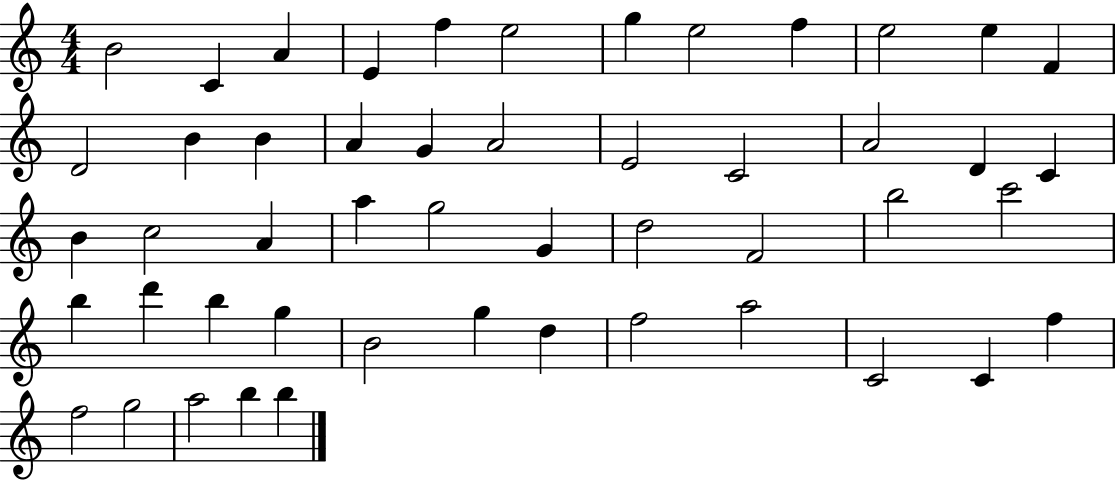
X:1
T:
M:4/4
L:1/8
K:C
B4 C2 A2 | E2 f2 e4 | g2 e4 f2 | e4 e2 F2 |
D4 B2 B2 | A2 G2 A4 | E4 C4 | A4 D2 C2 |
B2 c4 A2 | a2 g4 G2 | d4 F4 | b4 c'4 |
b2 d'2 b2 g2 | B4 g2 d2 | f4 a4 | C4 C2 f2 |
f4 g4 | a4 b2 b2 |]